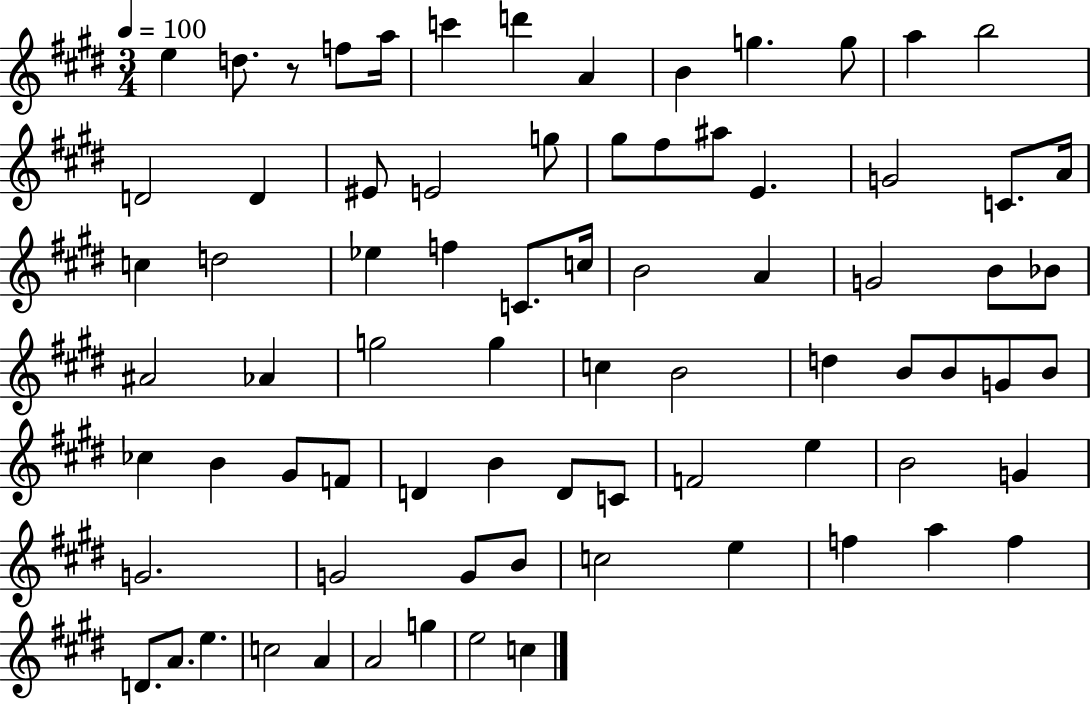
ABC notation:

X:1
T:
M:3/4
L:1/8
Q:1/4=100
K:E
e2 =d3/2 z =f a/2 | =c'2 =d'2 A2 | B2 =g3 =g | a2 b4 |
=D4 =D2 | ^E =E4 =g | g f ^a E3 | =G4 =C3/2 A/2 |
=c2 =d4 | _e2 =f2 =C3/2 =c/2 | B4 A2 | =G4 B _B |
^A4 _A2 | =g4 =g2 | =c2 B4 | =d2 B B =G B |
_c2 B2 G =F | =D2 B2 =D =C | =F4 e2 | B4 =G2 |
=G6 | =G4 =G B | =c4 e2 | =f2 a2 =f2 |
=D3/2 A3/2 e3 | =c4 A2 | A4 =g2 | e4 =c2 |]